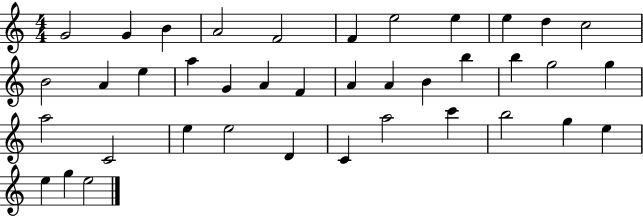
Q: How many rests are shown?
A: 0